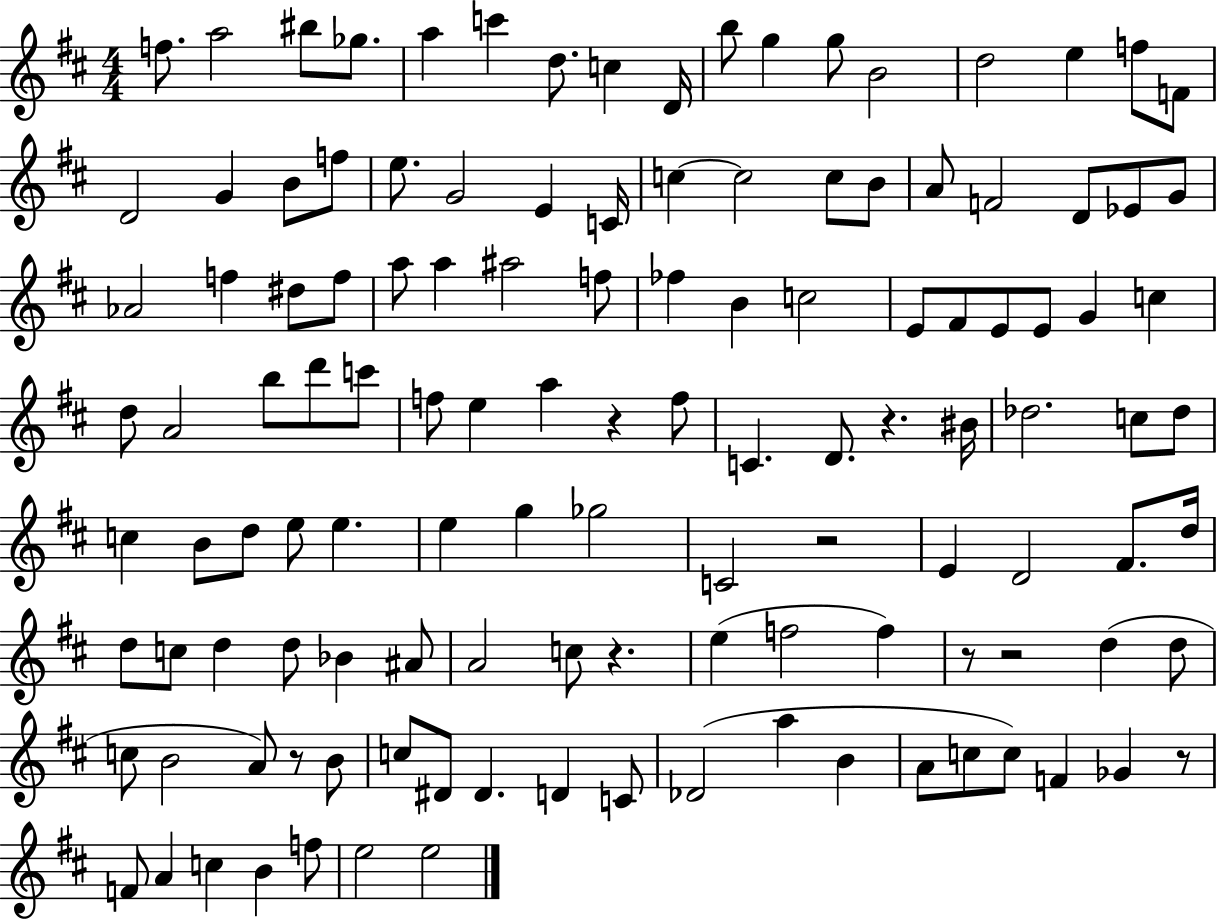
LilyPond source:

{
  \clef treble
  \numericTimeSignature
  \time 4/4
  \key d \major
  f''8. a''2 bis''8 ges''8. | a''4 c'''4 d''8. c''4 d'16 | b''8 g''4 g''8 b'2 | d''2 e''4 f''8 f'8 | \break d'2 g'4 b'8 f''8 | e''8. g'2 e'4 c'16 | c''4~ c''2 c''8 b'8 | a'8 f'2 d'8 ees'8 g'8 | \break aes'2 f''4 dis''8 f''8 | a''8 a''4 ais''2 f''8 | fes''4 b'4 c''2 | e'8 fis'8 e'8 e'8 g'4 c''4 | \break d''8 a'2 b''8 d'''8 c'''8 | f''8 e''4 a''4 r4 f''8 | c'4. d'8. r4. bis'16 | des''2. c''8 des''8 | \break c''4 b'8 d''8 e''8 e''4. | e''4 g''4 ges''2 | c'2 r2 | e'4 d'2 fis'8. d''16 | \break d''8 c''8 d''4 d''8 bes'4 ais'8 | a'2 c''8 r4. | e''4( f''2 f''4) | r8 r2 d''4( d''8 | \break c''8 b'2 a'8) r8 b'8 | c''8 dis'8 dis'4. d'4 c'8 | des'2( a''4 b'4 | a'8 c''8 c''8) f'4 ges'4 r8 | \break f'8 a'4 c''4 b'4 f''8 | e''2 e''2 | \bar "|."
}